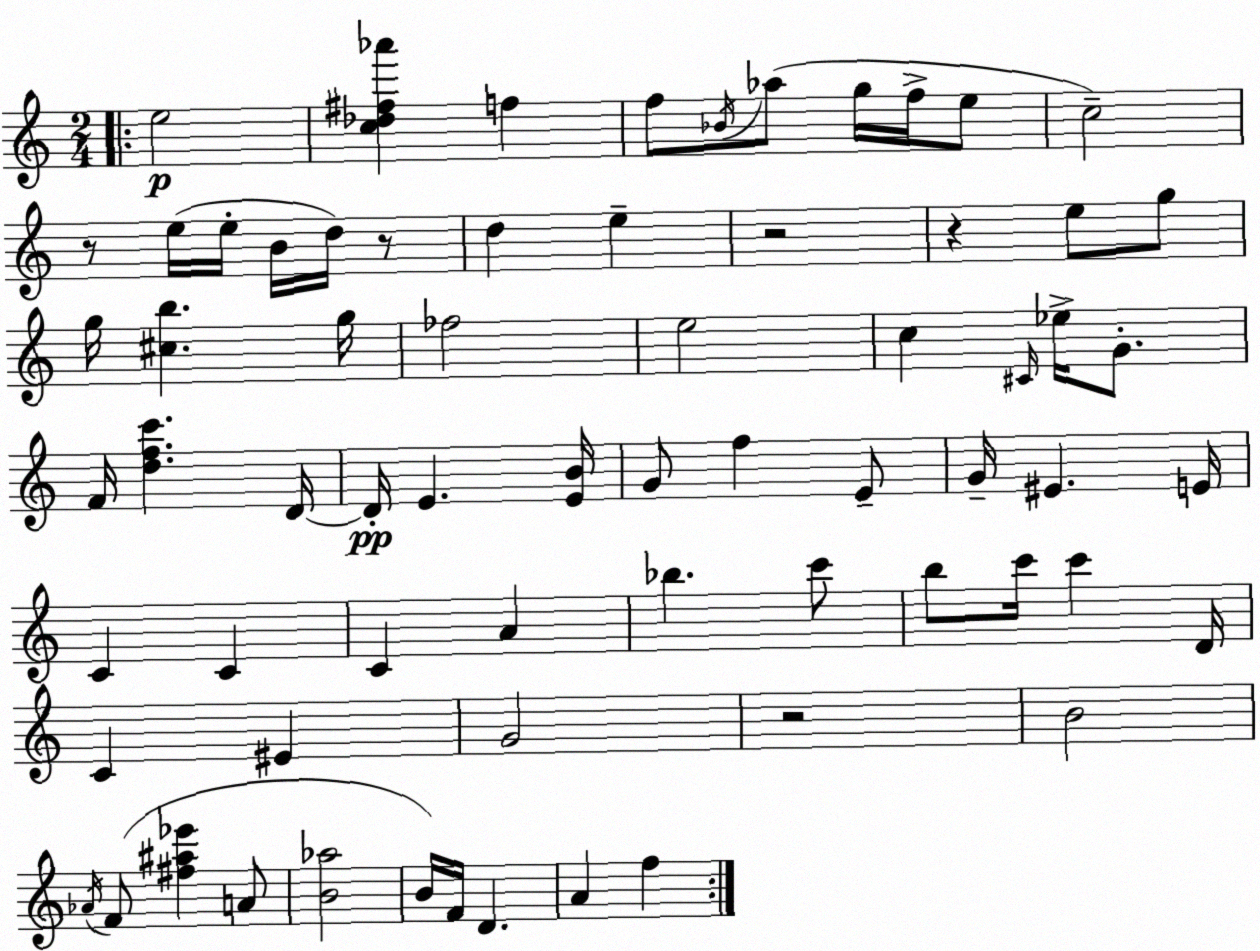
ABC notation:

X:1
T:
M:2/4
L:1/8
K:C
|: !p!e4 | [c_d^f_a']2 =f2 | f {/_B/2} (_a g/2 !accent!f/2 e | !tenuto!c4) |
z (e/2 .e/2 B/2 d/2) z | d2 !tenuto!e2 | z4 | z2 e g |
g/2 [^cb]3 g/2 | _f4 | e4 | c2 {^C/2} !accent!_e/2 .G3/2 |
F/2 [dfc']3 D/2- | !pp!.D/2 E3 [EB]/2 | G f2 !tenuto!E | !tenuto!G/2 ^E3 =E/2 |
C2 C2 | C2 A2 | _b3 c' | b c'/2 c'2 D/2 |
C2 ^E2 | G4 | z4 | B4 |
{/_A/2} (F [^f^a_e']2 =A | [B_a]4 | B/2) F/2 D3 | A2 f2 :|